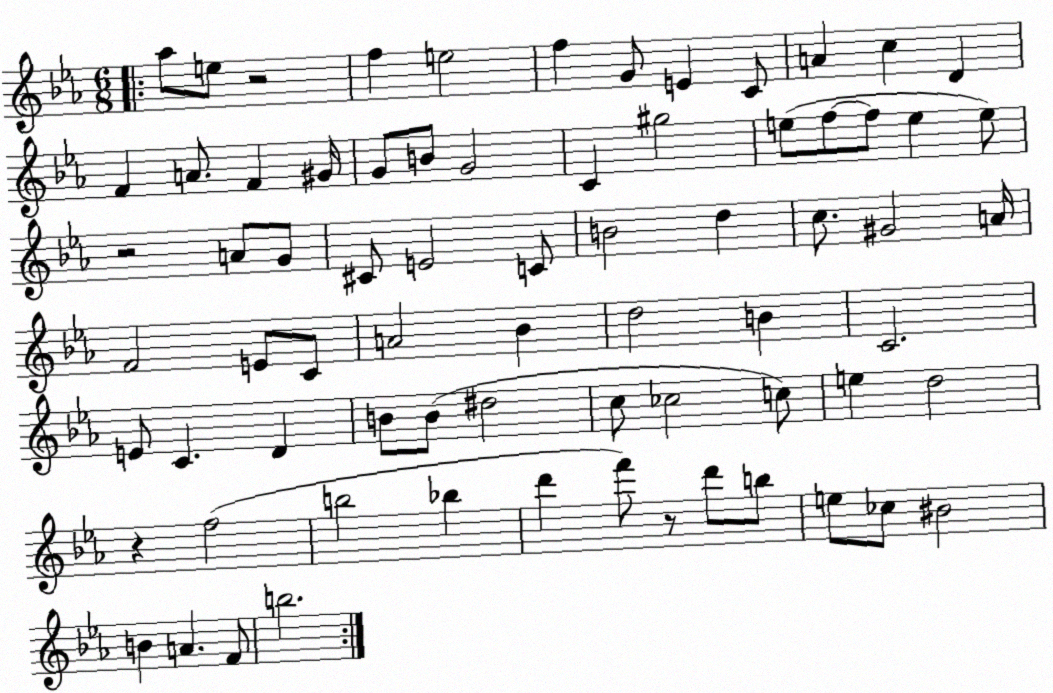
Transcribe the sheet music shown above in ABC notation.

X:1
T:
M:6/8
L:1/8
K:Eb
|: a =e z4 | f2 =e4 | f2 G =E2 C | =A2 c2 D2 |
F2 =A3/2 F2 ^G/2 | G =B G4 | C2 ^g4 | (=e f- f =e2 =e) |
z4 =A G | ^C =E4 =C | =B4 d2 | c3/2 ^G4 =A/2 |
F4 =E C | =A4 B2 | d4 =B2 | C6 |
=E C3 D2 | =B (=B ^d4 | c _c4 =c) | =e2 d4 |
z2 (f4 | =b4 _b2 | d'2 f') z d' =b | =e _c ^B4 |
=B2 =A3 F | =b6 :|